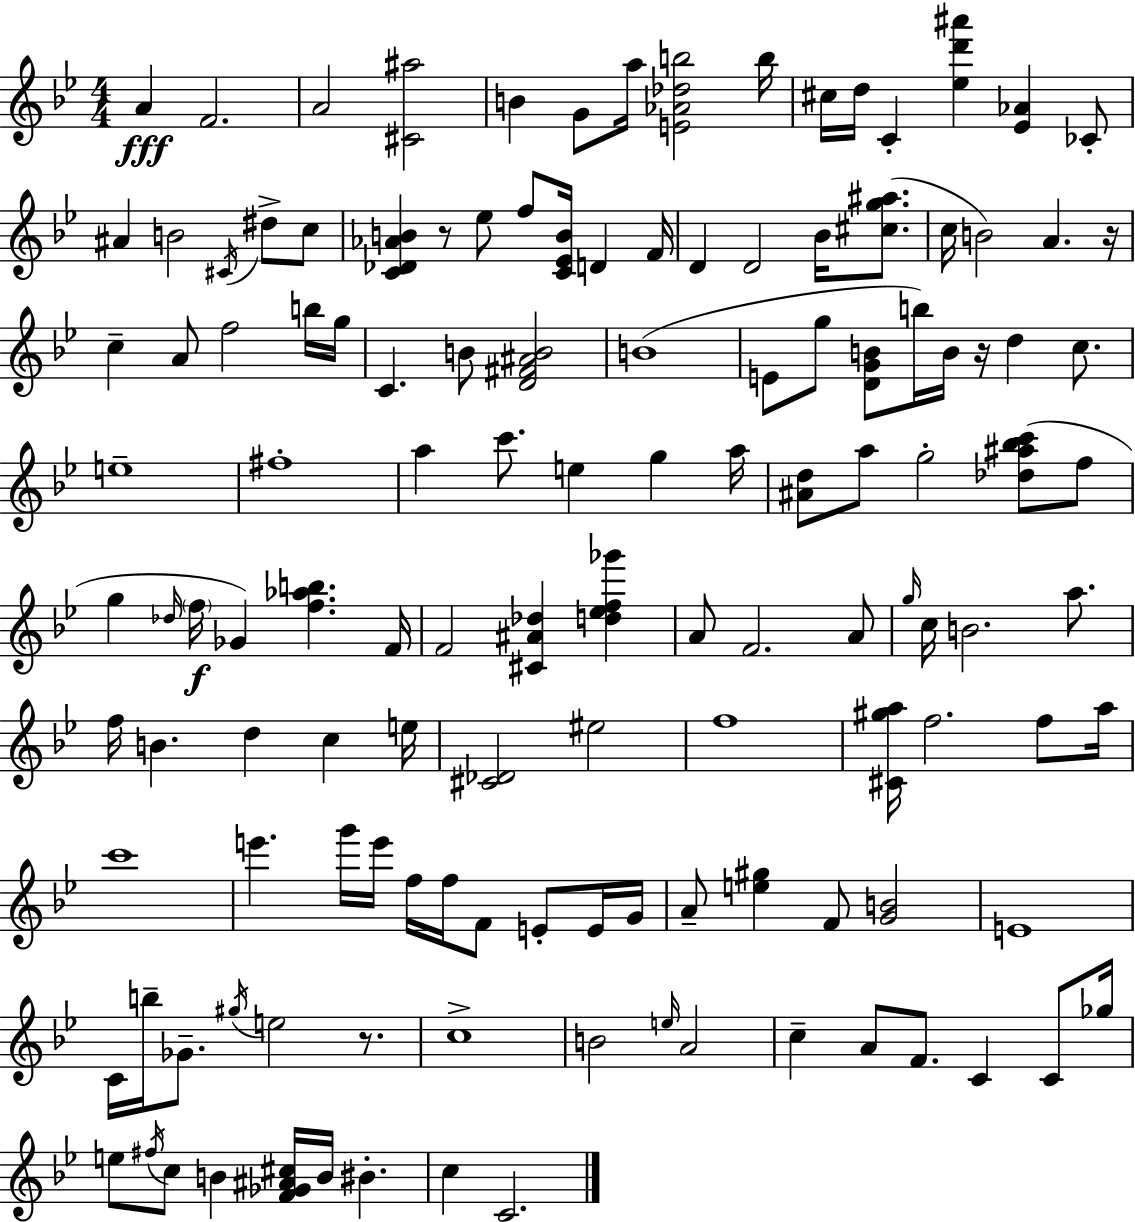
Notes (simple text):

A4/q F4/h. A4/h [C#4,A#5]/h B4/q G4/e A5/s [E4,Ab4,Db5,B5]/h B5/s C#5/s D5/s C4/q [Eb5,D6,A#6]/q [Eb4,Ab4]/q Cb4/e A#4/q B4/h {C#4/s} D#5/e C5/e [C4,Db4,Ab4,B4]/q R/e Eb5/e F5/e [C4,Eb4,B4]/s D4/q F4/s D4/q D4/h Bb4/s [C#5,G5,A#5]/e. C5/s B4/h A4/q. R/s C5/q A4/e F5/h B5/s G5/s C4/q. B4/e [D4,F#4,A#4,B4]/h B4/w E4/e G5/e [D4,G4,B4]/e B5/s B4/s R/s D5/q C5/e. E5/w F#5/w A5/q C6/e. E5/q G5/q A5/s [A#4,D5]/e A5/e G5/h [Db5,A#5,Bb5,C6]/e F5/e G5/q {Db5/s} F5/s Gb4/q [F5,Ab5,B5]/q. F4/s F4/h [C#4,A#4,Db5]/q [D5,Eb5,F5,Gb6]/q A4/e F4/h. A4/e {G5/s} C5/s B4/h. A5/e. F5/s B4/q. D5/q C5/q E5/s [C#4,Db4]/h E#5/h F5/w [C#4,G#5,A5]/s F5/h. F5/e A5/s C6/w E6/q. G6/s E6/s F5/s F5/s F4/e E4/e E4/s G4/s A4/e [E5,G#5]/q F4/e [G4,B4]/h E4/w C4/s B5/s Gb4/e. {G#5/s} E5/h R/e. C5/w B4/h {E5/s} A4/h C5/q A4/e F4/e. C4/q C4/e Gb5/s E5/e {F#5/s} C5/e B4/q [F4,Gb4,A#4,C#5]/s B4/s B#4/q. C5/q C4/h.